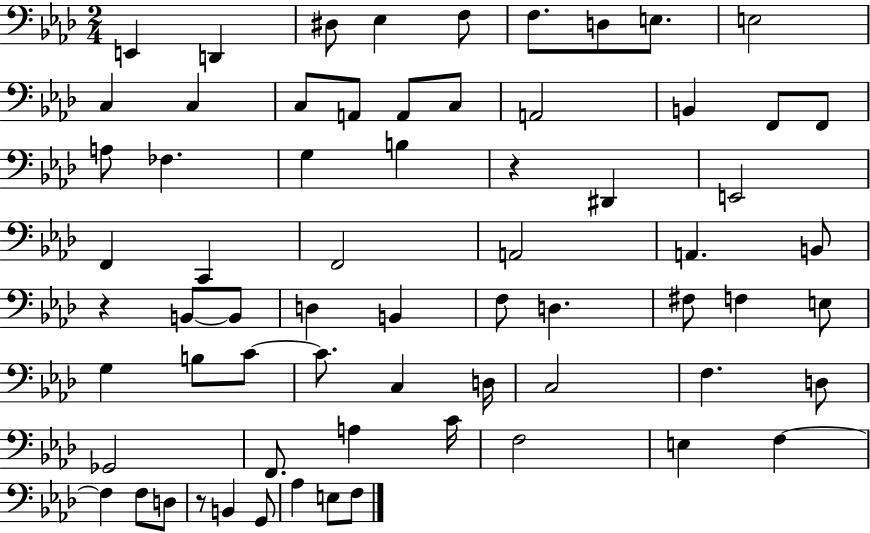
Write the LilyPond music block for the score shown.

{
  \clef bass
  \numericTimeSignature
  \time 2/4
  \key aes \major
  e,4 d,4 | dis8 ees4 f8 | f8. d8 e8. | e2 | \break c4 c4 | c8 a,8 a,8 c8 | a,2 | b,4 f,8 f,8 | \break a8 fes4. | g4 b4 | r4 dis,4 | e,2 | \break f,4 c,4 | f,2 | a,2 | a,4. b,8 | \break r4 b,8~ b,8 | d4 b,4 | f8 d4. | fis8 f4 e8 | \break g4 b8 c'8~ | c'8. c4 d16 | c2 | f4. d8 | \break ges,2 | f,8. a4 c'16 | f2 | e4 f4~ | \break f4 f8 d8 | r8 b,4 g,8 | aes4 e8 f8 | \bar "|."
}